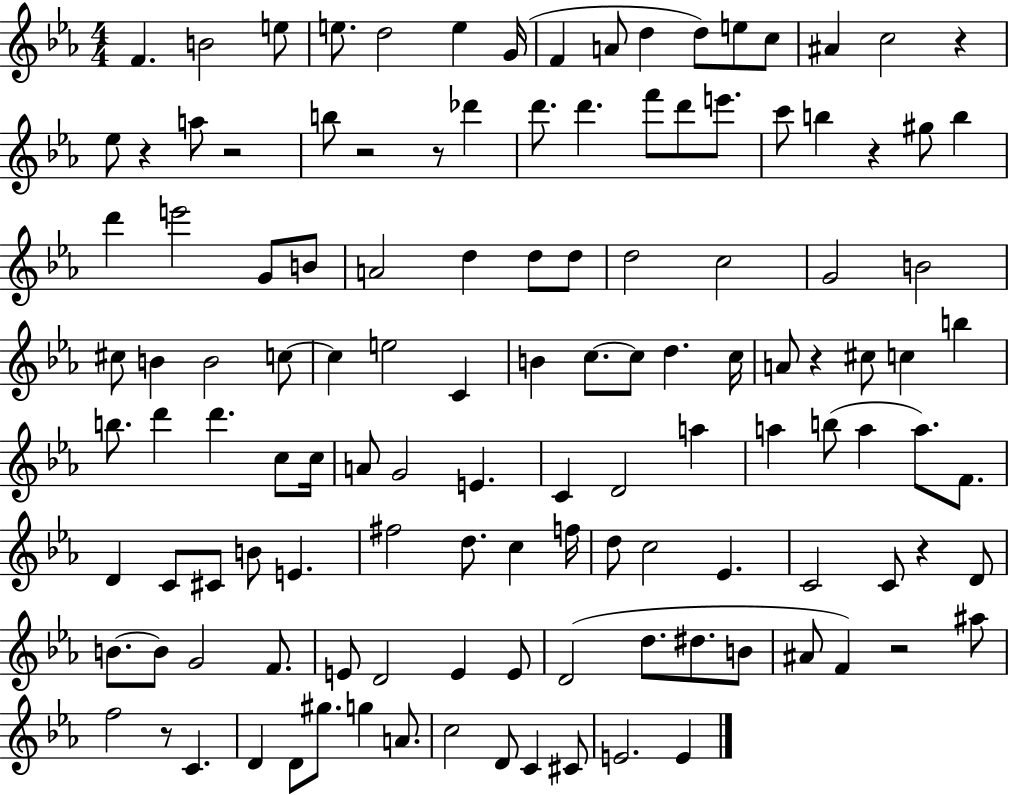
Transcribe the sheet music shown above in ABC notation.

X:1
T:
M:4/4
L:1/8
K:Eb
F3 =B4 =e | =e3/2 d4 =e2 (G/2 | F2 =A d2 d) =e c | ^A2 c4 z2 |
e z2 =a z4 | =b z4 z _d'2 | d'3/2 d'3 f' d' =e'3/2 | c' =b2 z2 ^g =b2 |
d'2 =e'4 G =B | =A4 d2 d d | d4 c4 | G4 =B4 |
^c =B2 =B4 =c- | c2 =e4 C2 | =B2 c3/2- c d3 c/2 | =A z2 ^c =c2 =b2 |
=b3/2 d'2 d'3 c c/2 | =A G4 =E3 | C2 D4 =a2 | =a2 (=b =a2 =a3/2) F3/2 |
D2 C ^C =B =E3 | ^f4 d3/2 c2 =f/2 | d c4 E3 | C4 C z2 D |
=B3/2- =B G4 F3/2 | =E D4 =E2 =E | (D4 d3/2 ^d3/2 =B | ^A F2) z4 ^a |
f4 z C3 | D2 D ^g3/2 =g2 =A3/2 | c4 D C2 ^C | =E6 =E2 |]